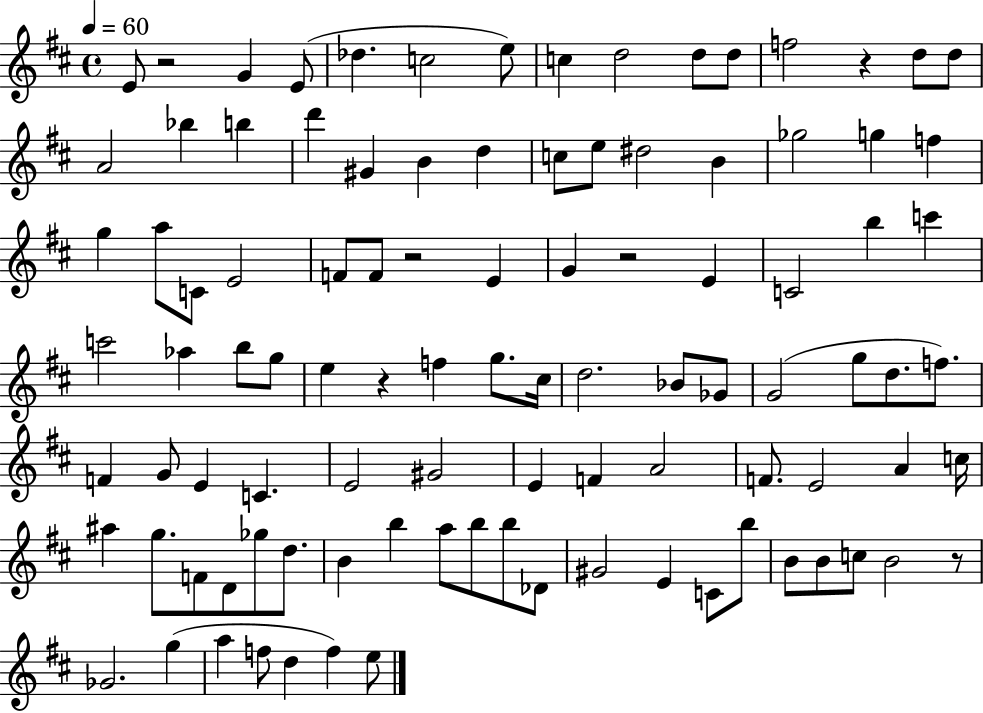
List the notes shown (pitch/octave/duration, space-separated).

E4/e R/h G4/q E4/e Db5/q. C5/h E5/e C5/q D5/h D5/e D5/e F5/h R/q D5/e D5/e A4/h Bb5/q B5/q D6/q G#4/q B4/q D5/q C5/e E5/e D#5/h B4/q Gb5/h G5/q F5/q G5/q A5/e C4/e E4/h F4/e F4/e R/h E4/q G4/q R/h E4/q C4/h B5/q C6/q C6/h Ab5/q B5/e G5/e E5/q R/q F5/q G5/e. C#5/s D5/h. Bb4/e Gb4/e G4/h G5/e D5/e. F5/e. F4/q G4/e E4/q C4/q. E4/h G#4/h E4/q F4/q A4/h F4/e. E4/h A4/q C5/s A#5/q G5/e. F4/e D4/e Gb5/e D5/e. B4/q B5/q A5/e B5/e B5/e Db4/e G#4/h E4/q C4/e B5/e B4/e B4/e C5/e B4/h R/e Gb4/h. G5/q A5/q F5/e D5/q F5/q E5/e